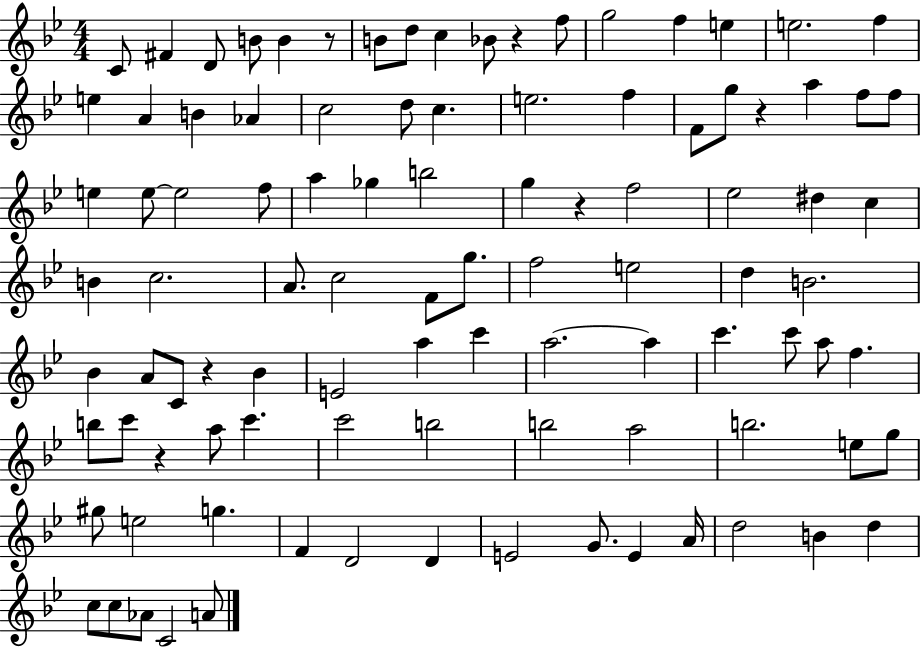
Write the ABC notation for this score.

X:1
T:
M:4/4
L:1/8
K:Bb
C ^F2 D =B =B2 z | =B d c2 _B z2 f | g4 f2 =e2 | =e6 f2 |
=e2 A2 =B2 _A2 | c4 d c3 | =e6 f2 | F g z2 a2 f f |
=e2 =e- =e4 f | a2 _g2 =b4 | g2 z2 f4 | e4 ^d2 c2 |
=B2 c6 | A3/2 c4 F g3/2 | f4 =e4 | d2 =B6 |
B2 A C z2 B2 | =E4 a2 c'2 | a6- a2 | c'3 c' a f3 |
=b c' z2 a c'3 | c'4 =b4 | =b4 a4 | =b6 =e g |
^g =e4 =g3 | F2 D4 D2 | =E4 G3/2 =E2 A/2 | d4 =B2 d2 |
c c _A C4 =A |]